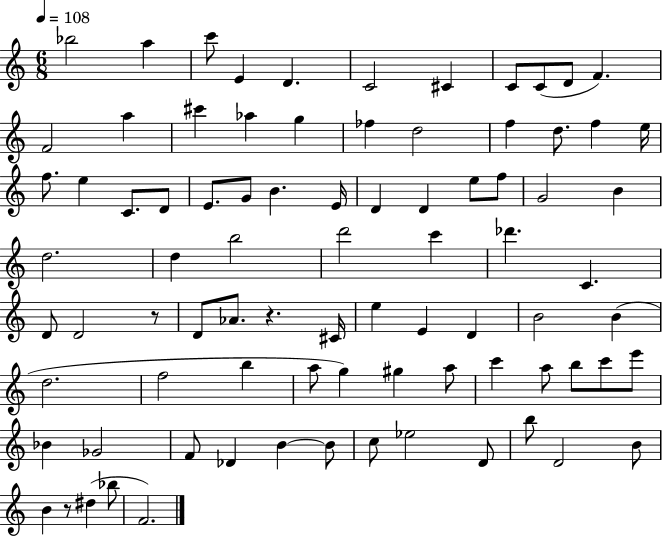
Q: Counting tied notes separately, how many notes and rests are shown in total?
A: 84